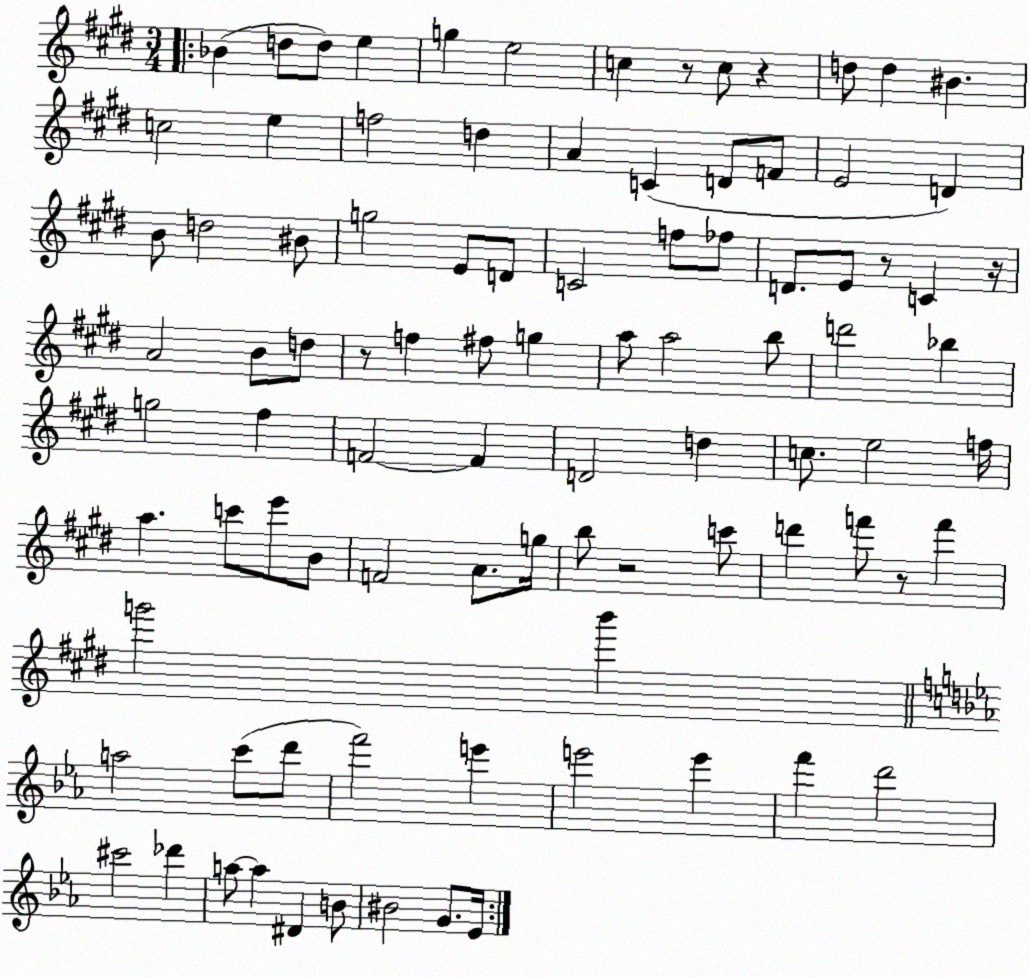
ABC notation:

X:1
T:
M:3/4
L:1/8
K:E
|: (_B2 =d =d) e2 | =g2 e4 | =c2 z =c z2 | =d =d2 ^B3 |
=c4 e2 | =f4 =d2 | A2 (=C2 =D =F | E4 =D2) |
B =d4 ^B | =g4 E =D | =C4 =f _f | =D3/2 E z =C2 z/2 |
A4 B =d | z =f2 ^f =g2 | a a4 b | =d'4 _b2 |
=g4 f2 | =F4- =F2 | =D4 =d2 | =c3/2 e4 =f/2 |
a3 =c' e' B | =F4 A3/2 =g/2 | b z4 =c' | =d'2 =f' z =f'2 |
=g'4 b'2 ||
K:Eb
=a4 (c' d' | f'4) =e'2 | =e'4 =e'2 | f'2 d'4 |
^c'4 _d'2 | =a- =a2 ^D2 =B | ^B4 G3/2 E/2 :|